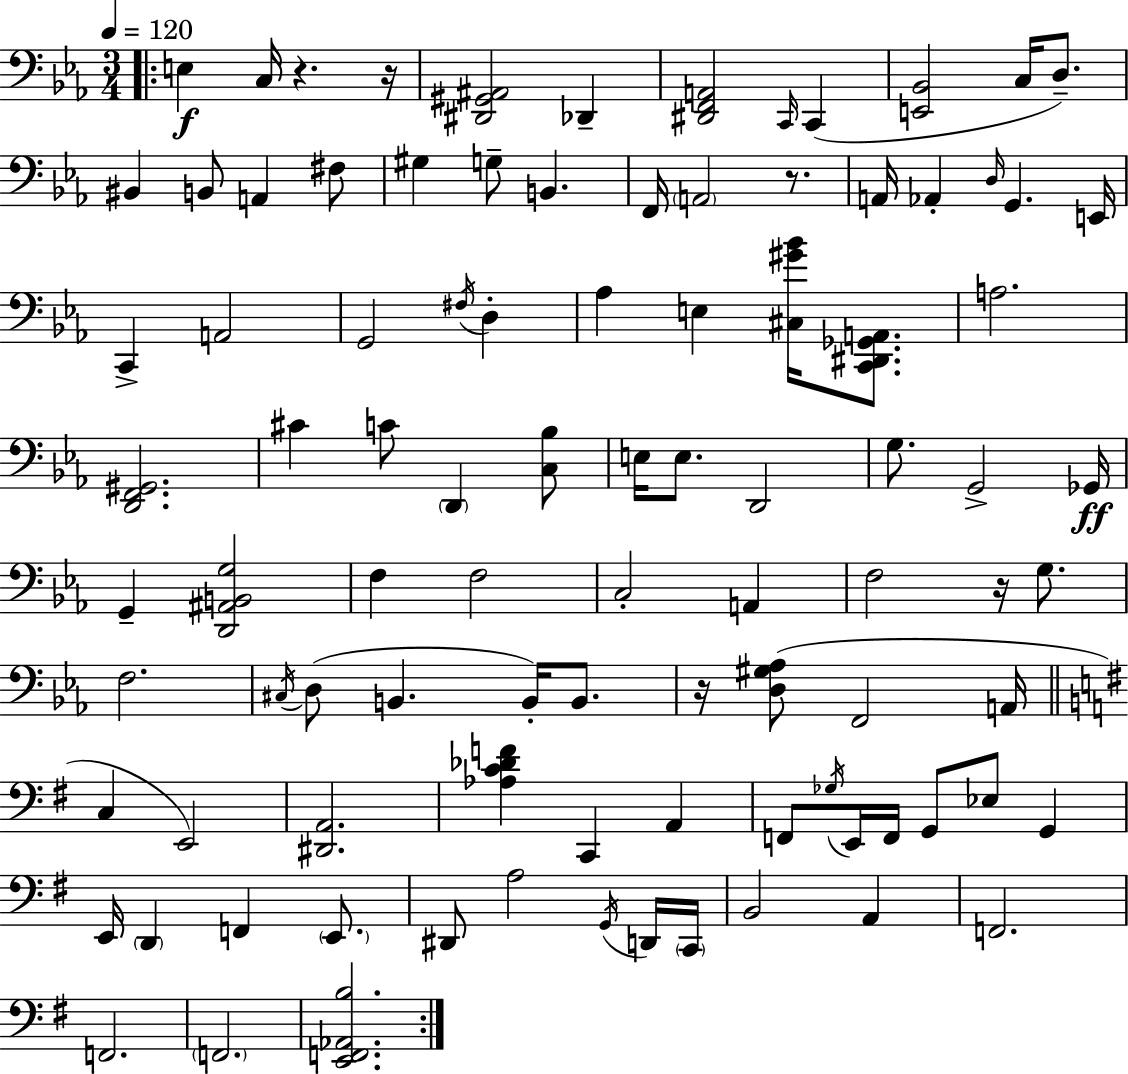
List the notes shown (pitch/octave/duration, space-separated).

E3/q C3/s R/q. R/s [D#2,G#2,A#2]/h Db2/q [D#2,F2,A2]/h {C2/s} C2/q [E2,Bb2]/h C3/s D3/e. B#2/q B2/e A2/q F#3/e G#3/q G3/e B2/q. F2/s A2/h R/e. A2/s Ab2/q {D3/s} G2/q. E2/s C2/q A2/h G2/h {F#3/s} D3/q Ab3/q E3/q [C#3,G#4,Bb4]/s [C2,D#2,Gb2,A2]/e. A3/h. [D2,F2,G#2]/h. C#4/q C4/e D2/q [C3,Bb3]/e E3/s E3/e. D2/h G3/e. G2/h Gb2/s G2/q [D2,A#2,B2,G3]/h F3/q F3/h C3/h A2/q F3/h R/s G3/e. F3/h. {C#3/s} D3/e B2/q. B2/s B2/e. R/s [D3,G#3,Ab3]/e F2/h A2/s C3/q E2/h [D#2,A2]/h. [Ab3,C4,Db4,F4]/q C2/q A2/q F2/e {Gb3/s} E2/s F2/s G2/e Eb3/e G2/q E2/s D2/q F2/q E2/e. D#2/e A3/h {G2/s} D2/s C2/s B2/h A2/q F2/h. F2/h. F2/h. [E2,F2,Ab2,B3]/h.